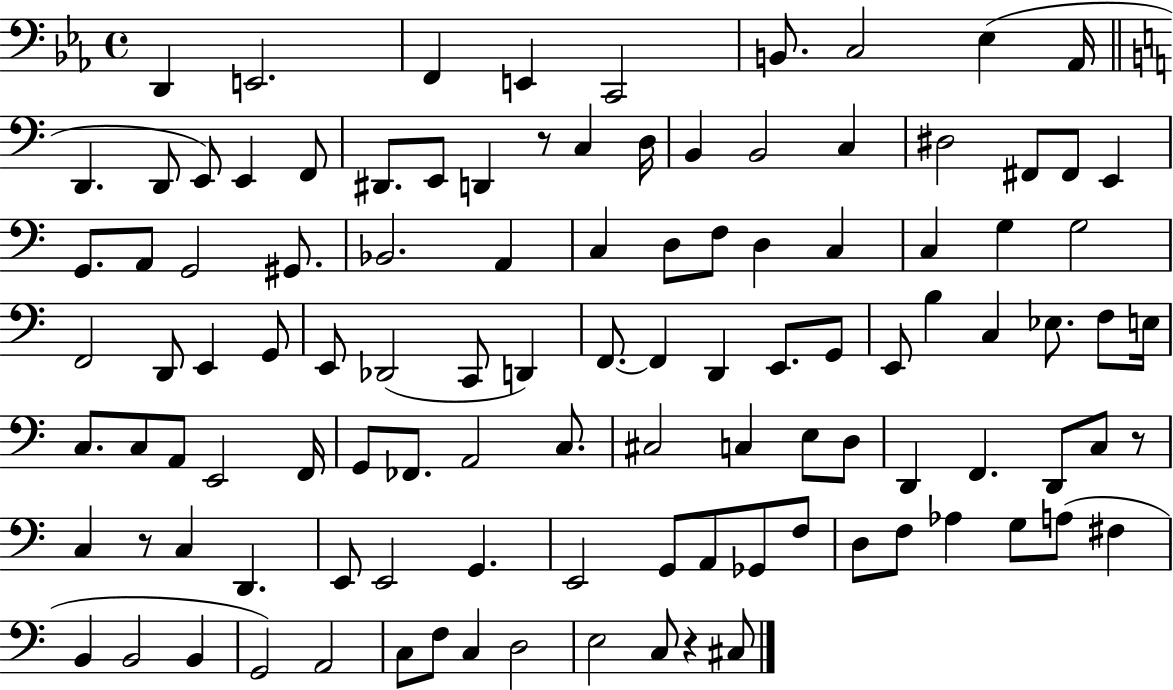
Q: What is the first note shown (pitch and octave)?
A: D2